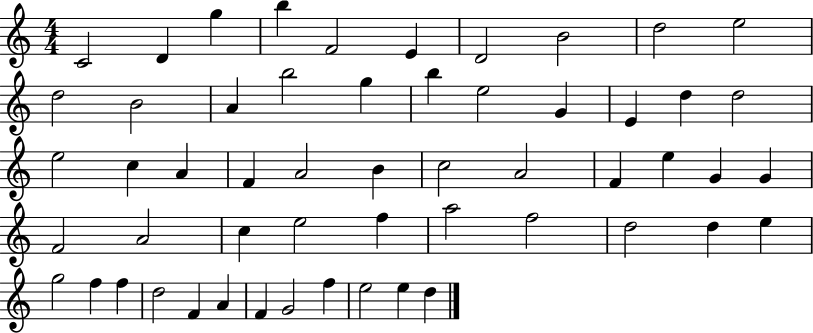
X:1
T:
M:4/4
L:1/8
K:C
C4 D2 g2 | b2 F4 E2 | D4 B4 | d4 e4 |
d4 B4 | A2 b4 g2 | b2 e4 G2 | E2 d2 d4 |
e4 c2 A2 | F2 A4 B2 | c4 A4 | F2 e2 G2 G2 |
F4 A4 | c2 e4 f2 | a4 f4 | d4 d2 e2 |
g4 f2 f2 | d4 F2 A2 | F2 G4 f2 | e4 e2 d2 |]